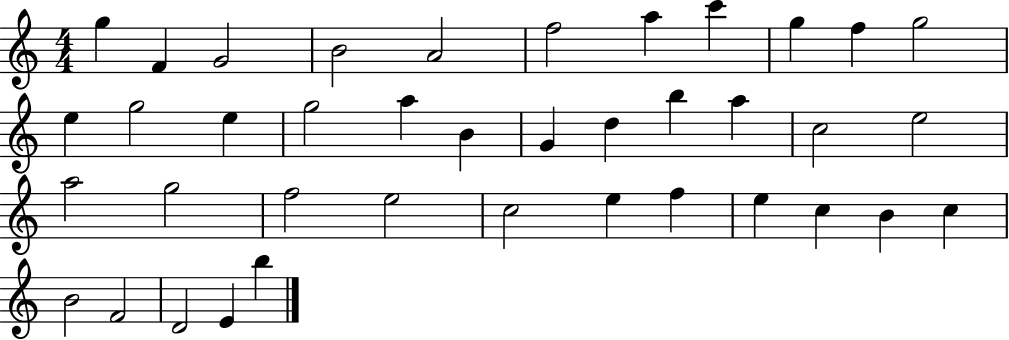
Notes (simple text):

G5/q F4/q G4/h B4/h A4/h F5/h A5/q C6/q G5/q F5/q G5/h E5/q G5/h E5/q G5/h A5/q B4/q G4/q D5/q B5/q A5/q C5/h E5/h A5/h G5/h F5/h E5/h C5/h E5/q F5/q E5/q C5/q B4/q C5/q B4/h F4/h D4/h E4/q B5/q